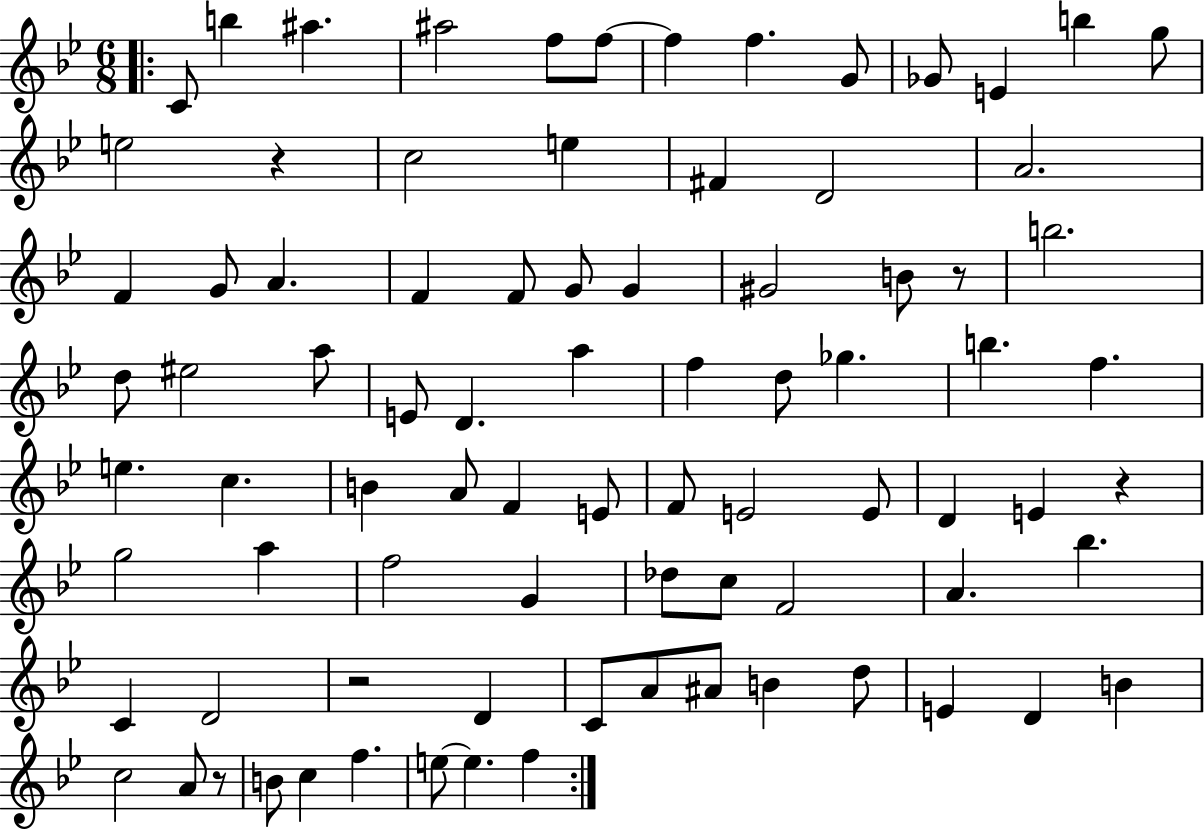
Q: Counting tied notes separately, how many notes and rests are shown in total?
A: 84